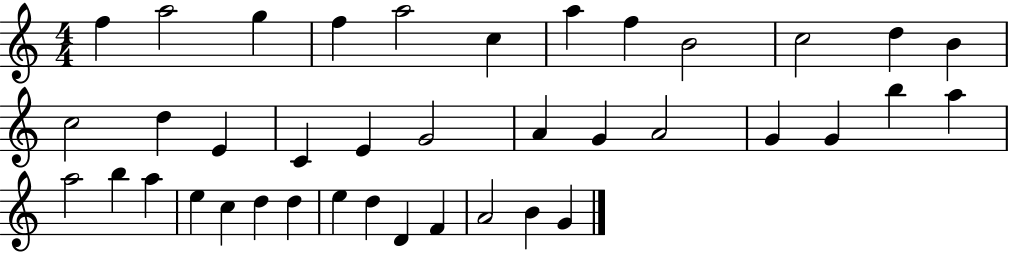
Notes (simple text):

F5/q A5/h G5/q F5/q A5/h C5/q A5/q F5/q B4/h C5/h D5/q B4/q C5/h D5/q E4/q C4/q E4/q G4/h A4/q G4/q A4/h G4/q G4/q B5/q A5/q A5/h B5/q A5/q E5/q C5/q D5/q D5/q E5/q D5/q D4/q F4/q A4/h B4/q G4/q